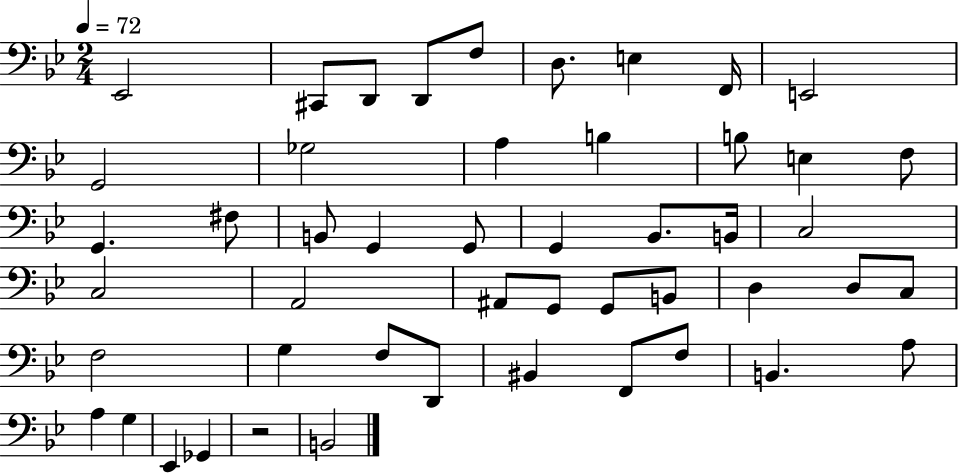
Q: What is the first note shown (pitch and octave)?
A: Eb2